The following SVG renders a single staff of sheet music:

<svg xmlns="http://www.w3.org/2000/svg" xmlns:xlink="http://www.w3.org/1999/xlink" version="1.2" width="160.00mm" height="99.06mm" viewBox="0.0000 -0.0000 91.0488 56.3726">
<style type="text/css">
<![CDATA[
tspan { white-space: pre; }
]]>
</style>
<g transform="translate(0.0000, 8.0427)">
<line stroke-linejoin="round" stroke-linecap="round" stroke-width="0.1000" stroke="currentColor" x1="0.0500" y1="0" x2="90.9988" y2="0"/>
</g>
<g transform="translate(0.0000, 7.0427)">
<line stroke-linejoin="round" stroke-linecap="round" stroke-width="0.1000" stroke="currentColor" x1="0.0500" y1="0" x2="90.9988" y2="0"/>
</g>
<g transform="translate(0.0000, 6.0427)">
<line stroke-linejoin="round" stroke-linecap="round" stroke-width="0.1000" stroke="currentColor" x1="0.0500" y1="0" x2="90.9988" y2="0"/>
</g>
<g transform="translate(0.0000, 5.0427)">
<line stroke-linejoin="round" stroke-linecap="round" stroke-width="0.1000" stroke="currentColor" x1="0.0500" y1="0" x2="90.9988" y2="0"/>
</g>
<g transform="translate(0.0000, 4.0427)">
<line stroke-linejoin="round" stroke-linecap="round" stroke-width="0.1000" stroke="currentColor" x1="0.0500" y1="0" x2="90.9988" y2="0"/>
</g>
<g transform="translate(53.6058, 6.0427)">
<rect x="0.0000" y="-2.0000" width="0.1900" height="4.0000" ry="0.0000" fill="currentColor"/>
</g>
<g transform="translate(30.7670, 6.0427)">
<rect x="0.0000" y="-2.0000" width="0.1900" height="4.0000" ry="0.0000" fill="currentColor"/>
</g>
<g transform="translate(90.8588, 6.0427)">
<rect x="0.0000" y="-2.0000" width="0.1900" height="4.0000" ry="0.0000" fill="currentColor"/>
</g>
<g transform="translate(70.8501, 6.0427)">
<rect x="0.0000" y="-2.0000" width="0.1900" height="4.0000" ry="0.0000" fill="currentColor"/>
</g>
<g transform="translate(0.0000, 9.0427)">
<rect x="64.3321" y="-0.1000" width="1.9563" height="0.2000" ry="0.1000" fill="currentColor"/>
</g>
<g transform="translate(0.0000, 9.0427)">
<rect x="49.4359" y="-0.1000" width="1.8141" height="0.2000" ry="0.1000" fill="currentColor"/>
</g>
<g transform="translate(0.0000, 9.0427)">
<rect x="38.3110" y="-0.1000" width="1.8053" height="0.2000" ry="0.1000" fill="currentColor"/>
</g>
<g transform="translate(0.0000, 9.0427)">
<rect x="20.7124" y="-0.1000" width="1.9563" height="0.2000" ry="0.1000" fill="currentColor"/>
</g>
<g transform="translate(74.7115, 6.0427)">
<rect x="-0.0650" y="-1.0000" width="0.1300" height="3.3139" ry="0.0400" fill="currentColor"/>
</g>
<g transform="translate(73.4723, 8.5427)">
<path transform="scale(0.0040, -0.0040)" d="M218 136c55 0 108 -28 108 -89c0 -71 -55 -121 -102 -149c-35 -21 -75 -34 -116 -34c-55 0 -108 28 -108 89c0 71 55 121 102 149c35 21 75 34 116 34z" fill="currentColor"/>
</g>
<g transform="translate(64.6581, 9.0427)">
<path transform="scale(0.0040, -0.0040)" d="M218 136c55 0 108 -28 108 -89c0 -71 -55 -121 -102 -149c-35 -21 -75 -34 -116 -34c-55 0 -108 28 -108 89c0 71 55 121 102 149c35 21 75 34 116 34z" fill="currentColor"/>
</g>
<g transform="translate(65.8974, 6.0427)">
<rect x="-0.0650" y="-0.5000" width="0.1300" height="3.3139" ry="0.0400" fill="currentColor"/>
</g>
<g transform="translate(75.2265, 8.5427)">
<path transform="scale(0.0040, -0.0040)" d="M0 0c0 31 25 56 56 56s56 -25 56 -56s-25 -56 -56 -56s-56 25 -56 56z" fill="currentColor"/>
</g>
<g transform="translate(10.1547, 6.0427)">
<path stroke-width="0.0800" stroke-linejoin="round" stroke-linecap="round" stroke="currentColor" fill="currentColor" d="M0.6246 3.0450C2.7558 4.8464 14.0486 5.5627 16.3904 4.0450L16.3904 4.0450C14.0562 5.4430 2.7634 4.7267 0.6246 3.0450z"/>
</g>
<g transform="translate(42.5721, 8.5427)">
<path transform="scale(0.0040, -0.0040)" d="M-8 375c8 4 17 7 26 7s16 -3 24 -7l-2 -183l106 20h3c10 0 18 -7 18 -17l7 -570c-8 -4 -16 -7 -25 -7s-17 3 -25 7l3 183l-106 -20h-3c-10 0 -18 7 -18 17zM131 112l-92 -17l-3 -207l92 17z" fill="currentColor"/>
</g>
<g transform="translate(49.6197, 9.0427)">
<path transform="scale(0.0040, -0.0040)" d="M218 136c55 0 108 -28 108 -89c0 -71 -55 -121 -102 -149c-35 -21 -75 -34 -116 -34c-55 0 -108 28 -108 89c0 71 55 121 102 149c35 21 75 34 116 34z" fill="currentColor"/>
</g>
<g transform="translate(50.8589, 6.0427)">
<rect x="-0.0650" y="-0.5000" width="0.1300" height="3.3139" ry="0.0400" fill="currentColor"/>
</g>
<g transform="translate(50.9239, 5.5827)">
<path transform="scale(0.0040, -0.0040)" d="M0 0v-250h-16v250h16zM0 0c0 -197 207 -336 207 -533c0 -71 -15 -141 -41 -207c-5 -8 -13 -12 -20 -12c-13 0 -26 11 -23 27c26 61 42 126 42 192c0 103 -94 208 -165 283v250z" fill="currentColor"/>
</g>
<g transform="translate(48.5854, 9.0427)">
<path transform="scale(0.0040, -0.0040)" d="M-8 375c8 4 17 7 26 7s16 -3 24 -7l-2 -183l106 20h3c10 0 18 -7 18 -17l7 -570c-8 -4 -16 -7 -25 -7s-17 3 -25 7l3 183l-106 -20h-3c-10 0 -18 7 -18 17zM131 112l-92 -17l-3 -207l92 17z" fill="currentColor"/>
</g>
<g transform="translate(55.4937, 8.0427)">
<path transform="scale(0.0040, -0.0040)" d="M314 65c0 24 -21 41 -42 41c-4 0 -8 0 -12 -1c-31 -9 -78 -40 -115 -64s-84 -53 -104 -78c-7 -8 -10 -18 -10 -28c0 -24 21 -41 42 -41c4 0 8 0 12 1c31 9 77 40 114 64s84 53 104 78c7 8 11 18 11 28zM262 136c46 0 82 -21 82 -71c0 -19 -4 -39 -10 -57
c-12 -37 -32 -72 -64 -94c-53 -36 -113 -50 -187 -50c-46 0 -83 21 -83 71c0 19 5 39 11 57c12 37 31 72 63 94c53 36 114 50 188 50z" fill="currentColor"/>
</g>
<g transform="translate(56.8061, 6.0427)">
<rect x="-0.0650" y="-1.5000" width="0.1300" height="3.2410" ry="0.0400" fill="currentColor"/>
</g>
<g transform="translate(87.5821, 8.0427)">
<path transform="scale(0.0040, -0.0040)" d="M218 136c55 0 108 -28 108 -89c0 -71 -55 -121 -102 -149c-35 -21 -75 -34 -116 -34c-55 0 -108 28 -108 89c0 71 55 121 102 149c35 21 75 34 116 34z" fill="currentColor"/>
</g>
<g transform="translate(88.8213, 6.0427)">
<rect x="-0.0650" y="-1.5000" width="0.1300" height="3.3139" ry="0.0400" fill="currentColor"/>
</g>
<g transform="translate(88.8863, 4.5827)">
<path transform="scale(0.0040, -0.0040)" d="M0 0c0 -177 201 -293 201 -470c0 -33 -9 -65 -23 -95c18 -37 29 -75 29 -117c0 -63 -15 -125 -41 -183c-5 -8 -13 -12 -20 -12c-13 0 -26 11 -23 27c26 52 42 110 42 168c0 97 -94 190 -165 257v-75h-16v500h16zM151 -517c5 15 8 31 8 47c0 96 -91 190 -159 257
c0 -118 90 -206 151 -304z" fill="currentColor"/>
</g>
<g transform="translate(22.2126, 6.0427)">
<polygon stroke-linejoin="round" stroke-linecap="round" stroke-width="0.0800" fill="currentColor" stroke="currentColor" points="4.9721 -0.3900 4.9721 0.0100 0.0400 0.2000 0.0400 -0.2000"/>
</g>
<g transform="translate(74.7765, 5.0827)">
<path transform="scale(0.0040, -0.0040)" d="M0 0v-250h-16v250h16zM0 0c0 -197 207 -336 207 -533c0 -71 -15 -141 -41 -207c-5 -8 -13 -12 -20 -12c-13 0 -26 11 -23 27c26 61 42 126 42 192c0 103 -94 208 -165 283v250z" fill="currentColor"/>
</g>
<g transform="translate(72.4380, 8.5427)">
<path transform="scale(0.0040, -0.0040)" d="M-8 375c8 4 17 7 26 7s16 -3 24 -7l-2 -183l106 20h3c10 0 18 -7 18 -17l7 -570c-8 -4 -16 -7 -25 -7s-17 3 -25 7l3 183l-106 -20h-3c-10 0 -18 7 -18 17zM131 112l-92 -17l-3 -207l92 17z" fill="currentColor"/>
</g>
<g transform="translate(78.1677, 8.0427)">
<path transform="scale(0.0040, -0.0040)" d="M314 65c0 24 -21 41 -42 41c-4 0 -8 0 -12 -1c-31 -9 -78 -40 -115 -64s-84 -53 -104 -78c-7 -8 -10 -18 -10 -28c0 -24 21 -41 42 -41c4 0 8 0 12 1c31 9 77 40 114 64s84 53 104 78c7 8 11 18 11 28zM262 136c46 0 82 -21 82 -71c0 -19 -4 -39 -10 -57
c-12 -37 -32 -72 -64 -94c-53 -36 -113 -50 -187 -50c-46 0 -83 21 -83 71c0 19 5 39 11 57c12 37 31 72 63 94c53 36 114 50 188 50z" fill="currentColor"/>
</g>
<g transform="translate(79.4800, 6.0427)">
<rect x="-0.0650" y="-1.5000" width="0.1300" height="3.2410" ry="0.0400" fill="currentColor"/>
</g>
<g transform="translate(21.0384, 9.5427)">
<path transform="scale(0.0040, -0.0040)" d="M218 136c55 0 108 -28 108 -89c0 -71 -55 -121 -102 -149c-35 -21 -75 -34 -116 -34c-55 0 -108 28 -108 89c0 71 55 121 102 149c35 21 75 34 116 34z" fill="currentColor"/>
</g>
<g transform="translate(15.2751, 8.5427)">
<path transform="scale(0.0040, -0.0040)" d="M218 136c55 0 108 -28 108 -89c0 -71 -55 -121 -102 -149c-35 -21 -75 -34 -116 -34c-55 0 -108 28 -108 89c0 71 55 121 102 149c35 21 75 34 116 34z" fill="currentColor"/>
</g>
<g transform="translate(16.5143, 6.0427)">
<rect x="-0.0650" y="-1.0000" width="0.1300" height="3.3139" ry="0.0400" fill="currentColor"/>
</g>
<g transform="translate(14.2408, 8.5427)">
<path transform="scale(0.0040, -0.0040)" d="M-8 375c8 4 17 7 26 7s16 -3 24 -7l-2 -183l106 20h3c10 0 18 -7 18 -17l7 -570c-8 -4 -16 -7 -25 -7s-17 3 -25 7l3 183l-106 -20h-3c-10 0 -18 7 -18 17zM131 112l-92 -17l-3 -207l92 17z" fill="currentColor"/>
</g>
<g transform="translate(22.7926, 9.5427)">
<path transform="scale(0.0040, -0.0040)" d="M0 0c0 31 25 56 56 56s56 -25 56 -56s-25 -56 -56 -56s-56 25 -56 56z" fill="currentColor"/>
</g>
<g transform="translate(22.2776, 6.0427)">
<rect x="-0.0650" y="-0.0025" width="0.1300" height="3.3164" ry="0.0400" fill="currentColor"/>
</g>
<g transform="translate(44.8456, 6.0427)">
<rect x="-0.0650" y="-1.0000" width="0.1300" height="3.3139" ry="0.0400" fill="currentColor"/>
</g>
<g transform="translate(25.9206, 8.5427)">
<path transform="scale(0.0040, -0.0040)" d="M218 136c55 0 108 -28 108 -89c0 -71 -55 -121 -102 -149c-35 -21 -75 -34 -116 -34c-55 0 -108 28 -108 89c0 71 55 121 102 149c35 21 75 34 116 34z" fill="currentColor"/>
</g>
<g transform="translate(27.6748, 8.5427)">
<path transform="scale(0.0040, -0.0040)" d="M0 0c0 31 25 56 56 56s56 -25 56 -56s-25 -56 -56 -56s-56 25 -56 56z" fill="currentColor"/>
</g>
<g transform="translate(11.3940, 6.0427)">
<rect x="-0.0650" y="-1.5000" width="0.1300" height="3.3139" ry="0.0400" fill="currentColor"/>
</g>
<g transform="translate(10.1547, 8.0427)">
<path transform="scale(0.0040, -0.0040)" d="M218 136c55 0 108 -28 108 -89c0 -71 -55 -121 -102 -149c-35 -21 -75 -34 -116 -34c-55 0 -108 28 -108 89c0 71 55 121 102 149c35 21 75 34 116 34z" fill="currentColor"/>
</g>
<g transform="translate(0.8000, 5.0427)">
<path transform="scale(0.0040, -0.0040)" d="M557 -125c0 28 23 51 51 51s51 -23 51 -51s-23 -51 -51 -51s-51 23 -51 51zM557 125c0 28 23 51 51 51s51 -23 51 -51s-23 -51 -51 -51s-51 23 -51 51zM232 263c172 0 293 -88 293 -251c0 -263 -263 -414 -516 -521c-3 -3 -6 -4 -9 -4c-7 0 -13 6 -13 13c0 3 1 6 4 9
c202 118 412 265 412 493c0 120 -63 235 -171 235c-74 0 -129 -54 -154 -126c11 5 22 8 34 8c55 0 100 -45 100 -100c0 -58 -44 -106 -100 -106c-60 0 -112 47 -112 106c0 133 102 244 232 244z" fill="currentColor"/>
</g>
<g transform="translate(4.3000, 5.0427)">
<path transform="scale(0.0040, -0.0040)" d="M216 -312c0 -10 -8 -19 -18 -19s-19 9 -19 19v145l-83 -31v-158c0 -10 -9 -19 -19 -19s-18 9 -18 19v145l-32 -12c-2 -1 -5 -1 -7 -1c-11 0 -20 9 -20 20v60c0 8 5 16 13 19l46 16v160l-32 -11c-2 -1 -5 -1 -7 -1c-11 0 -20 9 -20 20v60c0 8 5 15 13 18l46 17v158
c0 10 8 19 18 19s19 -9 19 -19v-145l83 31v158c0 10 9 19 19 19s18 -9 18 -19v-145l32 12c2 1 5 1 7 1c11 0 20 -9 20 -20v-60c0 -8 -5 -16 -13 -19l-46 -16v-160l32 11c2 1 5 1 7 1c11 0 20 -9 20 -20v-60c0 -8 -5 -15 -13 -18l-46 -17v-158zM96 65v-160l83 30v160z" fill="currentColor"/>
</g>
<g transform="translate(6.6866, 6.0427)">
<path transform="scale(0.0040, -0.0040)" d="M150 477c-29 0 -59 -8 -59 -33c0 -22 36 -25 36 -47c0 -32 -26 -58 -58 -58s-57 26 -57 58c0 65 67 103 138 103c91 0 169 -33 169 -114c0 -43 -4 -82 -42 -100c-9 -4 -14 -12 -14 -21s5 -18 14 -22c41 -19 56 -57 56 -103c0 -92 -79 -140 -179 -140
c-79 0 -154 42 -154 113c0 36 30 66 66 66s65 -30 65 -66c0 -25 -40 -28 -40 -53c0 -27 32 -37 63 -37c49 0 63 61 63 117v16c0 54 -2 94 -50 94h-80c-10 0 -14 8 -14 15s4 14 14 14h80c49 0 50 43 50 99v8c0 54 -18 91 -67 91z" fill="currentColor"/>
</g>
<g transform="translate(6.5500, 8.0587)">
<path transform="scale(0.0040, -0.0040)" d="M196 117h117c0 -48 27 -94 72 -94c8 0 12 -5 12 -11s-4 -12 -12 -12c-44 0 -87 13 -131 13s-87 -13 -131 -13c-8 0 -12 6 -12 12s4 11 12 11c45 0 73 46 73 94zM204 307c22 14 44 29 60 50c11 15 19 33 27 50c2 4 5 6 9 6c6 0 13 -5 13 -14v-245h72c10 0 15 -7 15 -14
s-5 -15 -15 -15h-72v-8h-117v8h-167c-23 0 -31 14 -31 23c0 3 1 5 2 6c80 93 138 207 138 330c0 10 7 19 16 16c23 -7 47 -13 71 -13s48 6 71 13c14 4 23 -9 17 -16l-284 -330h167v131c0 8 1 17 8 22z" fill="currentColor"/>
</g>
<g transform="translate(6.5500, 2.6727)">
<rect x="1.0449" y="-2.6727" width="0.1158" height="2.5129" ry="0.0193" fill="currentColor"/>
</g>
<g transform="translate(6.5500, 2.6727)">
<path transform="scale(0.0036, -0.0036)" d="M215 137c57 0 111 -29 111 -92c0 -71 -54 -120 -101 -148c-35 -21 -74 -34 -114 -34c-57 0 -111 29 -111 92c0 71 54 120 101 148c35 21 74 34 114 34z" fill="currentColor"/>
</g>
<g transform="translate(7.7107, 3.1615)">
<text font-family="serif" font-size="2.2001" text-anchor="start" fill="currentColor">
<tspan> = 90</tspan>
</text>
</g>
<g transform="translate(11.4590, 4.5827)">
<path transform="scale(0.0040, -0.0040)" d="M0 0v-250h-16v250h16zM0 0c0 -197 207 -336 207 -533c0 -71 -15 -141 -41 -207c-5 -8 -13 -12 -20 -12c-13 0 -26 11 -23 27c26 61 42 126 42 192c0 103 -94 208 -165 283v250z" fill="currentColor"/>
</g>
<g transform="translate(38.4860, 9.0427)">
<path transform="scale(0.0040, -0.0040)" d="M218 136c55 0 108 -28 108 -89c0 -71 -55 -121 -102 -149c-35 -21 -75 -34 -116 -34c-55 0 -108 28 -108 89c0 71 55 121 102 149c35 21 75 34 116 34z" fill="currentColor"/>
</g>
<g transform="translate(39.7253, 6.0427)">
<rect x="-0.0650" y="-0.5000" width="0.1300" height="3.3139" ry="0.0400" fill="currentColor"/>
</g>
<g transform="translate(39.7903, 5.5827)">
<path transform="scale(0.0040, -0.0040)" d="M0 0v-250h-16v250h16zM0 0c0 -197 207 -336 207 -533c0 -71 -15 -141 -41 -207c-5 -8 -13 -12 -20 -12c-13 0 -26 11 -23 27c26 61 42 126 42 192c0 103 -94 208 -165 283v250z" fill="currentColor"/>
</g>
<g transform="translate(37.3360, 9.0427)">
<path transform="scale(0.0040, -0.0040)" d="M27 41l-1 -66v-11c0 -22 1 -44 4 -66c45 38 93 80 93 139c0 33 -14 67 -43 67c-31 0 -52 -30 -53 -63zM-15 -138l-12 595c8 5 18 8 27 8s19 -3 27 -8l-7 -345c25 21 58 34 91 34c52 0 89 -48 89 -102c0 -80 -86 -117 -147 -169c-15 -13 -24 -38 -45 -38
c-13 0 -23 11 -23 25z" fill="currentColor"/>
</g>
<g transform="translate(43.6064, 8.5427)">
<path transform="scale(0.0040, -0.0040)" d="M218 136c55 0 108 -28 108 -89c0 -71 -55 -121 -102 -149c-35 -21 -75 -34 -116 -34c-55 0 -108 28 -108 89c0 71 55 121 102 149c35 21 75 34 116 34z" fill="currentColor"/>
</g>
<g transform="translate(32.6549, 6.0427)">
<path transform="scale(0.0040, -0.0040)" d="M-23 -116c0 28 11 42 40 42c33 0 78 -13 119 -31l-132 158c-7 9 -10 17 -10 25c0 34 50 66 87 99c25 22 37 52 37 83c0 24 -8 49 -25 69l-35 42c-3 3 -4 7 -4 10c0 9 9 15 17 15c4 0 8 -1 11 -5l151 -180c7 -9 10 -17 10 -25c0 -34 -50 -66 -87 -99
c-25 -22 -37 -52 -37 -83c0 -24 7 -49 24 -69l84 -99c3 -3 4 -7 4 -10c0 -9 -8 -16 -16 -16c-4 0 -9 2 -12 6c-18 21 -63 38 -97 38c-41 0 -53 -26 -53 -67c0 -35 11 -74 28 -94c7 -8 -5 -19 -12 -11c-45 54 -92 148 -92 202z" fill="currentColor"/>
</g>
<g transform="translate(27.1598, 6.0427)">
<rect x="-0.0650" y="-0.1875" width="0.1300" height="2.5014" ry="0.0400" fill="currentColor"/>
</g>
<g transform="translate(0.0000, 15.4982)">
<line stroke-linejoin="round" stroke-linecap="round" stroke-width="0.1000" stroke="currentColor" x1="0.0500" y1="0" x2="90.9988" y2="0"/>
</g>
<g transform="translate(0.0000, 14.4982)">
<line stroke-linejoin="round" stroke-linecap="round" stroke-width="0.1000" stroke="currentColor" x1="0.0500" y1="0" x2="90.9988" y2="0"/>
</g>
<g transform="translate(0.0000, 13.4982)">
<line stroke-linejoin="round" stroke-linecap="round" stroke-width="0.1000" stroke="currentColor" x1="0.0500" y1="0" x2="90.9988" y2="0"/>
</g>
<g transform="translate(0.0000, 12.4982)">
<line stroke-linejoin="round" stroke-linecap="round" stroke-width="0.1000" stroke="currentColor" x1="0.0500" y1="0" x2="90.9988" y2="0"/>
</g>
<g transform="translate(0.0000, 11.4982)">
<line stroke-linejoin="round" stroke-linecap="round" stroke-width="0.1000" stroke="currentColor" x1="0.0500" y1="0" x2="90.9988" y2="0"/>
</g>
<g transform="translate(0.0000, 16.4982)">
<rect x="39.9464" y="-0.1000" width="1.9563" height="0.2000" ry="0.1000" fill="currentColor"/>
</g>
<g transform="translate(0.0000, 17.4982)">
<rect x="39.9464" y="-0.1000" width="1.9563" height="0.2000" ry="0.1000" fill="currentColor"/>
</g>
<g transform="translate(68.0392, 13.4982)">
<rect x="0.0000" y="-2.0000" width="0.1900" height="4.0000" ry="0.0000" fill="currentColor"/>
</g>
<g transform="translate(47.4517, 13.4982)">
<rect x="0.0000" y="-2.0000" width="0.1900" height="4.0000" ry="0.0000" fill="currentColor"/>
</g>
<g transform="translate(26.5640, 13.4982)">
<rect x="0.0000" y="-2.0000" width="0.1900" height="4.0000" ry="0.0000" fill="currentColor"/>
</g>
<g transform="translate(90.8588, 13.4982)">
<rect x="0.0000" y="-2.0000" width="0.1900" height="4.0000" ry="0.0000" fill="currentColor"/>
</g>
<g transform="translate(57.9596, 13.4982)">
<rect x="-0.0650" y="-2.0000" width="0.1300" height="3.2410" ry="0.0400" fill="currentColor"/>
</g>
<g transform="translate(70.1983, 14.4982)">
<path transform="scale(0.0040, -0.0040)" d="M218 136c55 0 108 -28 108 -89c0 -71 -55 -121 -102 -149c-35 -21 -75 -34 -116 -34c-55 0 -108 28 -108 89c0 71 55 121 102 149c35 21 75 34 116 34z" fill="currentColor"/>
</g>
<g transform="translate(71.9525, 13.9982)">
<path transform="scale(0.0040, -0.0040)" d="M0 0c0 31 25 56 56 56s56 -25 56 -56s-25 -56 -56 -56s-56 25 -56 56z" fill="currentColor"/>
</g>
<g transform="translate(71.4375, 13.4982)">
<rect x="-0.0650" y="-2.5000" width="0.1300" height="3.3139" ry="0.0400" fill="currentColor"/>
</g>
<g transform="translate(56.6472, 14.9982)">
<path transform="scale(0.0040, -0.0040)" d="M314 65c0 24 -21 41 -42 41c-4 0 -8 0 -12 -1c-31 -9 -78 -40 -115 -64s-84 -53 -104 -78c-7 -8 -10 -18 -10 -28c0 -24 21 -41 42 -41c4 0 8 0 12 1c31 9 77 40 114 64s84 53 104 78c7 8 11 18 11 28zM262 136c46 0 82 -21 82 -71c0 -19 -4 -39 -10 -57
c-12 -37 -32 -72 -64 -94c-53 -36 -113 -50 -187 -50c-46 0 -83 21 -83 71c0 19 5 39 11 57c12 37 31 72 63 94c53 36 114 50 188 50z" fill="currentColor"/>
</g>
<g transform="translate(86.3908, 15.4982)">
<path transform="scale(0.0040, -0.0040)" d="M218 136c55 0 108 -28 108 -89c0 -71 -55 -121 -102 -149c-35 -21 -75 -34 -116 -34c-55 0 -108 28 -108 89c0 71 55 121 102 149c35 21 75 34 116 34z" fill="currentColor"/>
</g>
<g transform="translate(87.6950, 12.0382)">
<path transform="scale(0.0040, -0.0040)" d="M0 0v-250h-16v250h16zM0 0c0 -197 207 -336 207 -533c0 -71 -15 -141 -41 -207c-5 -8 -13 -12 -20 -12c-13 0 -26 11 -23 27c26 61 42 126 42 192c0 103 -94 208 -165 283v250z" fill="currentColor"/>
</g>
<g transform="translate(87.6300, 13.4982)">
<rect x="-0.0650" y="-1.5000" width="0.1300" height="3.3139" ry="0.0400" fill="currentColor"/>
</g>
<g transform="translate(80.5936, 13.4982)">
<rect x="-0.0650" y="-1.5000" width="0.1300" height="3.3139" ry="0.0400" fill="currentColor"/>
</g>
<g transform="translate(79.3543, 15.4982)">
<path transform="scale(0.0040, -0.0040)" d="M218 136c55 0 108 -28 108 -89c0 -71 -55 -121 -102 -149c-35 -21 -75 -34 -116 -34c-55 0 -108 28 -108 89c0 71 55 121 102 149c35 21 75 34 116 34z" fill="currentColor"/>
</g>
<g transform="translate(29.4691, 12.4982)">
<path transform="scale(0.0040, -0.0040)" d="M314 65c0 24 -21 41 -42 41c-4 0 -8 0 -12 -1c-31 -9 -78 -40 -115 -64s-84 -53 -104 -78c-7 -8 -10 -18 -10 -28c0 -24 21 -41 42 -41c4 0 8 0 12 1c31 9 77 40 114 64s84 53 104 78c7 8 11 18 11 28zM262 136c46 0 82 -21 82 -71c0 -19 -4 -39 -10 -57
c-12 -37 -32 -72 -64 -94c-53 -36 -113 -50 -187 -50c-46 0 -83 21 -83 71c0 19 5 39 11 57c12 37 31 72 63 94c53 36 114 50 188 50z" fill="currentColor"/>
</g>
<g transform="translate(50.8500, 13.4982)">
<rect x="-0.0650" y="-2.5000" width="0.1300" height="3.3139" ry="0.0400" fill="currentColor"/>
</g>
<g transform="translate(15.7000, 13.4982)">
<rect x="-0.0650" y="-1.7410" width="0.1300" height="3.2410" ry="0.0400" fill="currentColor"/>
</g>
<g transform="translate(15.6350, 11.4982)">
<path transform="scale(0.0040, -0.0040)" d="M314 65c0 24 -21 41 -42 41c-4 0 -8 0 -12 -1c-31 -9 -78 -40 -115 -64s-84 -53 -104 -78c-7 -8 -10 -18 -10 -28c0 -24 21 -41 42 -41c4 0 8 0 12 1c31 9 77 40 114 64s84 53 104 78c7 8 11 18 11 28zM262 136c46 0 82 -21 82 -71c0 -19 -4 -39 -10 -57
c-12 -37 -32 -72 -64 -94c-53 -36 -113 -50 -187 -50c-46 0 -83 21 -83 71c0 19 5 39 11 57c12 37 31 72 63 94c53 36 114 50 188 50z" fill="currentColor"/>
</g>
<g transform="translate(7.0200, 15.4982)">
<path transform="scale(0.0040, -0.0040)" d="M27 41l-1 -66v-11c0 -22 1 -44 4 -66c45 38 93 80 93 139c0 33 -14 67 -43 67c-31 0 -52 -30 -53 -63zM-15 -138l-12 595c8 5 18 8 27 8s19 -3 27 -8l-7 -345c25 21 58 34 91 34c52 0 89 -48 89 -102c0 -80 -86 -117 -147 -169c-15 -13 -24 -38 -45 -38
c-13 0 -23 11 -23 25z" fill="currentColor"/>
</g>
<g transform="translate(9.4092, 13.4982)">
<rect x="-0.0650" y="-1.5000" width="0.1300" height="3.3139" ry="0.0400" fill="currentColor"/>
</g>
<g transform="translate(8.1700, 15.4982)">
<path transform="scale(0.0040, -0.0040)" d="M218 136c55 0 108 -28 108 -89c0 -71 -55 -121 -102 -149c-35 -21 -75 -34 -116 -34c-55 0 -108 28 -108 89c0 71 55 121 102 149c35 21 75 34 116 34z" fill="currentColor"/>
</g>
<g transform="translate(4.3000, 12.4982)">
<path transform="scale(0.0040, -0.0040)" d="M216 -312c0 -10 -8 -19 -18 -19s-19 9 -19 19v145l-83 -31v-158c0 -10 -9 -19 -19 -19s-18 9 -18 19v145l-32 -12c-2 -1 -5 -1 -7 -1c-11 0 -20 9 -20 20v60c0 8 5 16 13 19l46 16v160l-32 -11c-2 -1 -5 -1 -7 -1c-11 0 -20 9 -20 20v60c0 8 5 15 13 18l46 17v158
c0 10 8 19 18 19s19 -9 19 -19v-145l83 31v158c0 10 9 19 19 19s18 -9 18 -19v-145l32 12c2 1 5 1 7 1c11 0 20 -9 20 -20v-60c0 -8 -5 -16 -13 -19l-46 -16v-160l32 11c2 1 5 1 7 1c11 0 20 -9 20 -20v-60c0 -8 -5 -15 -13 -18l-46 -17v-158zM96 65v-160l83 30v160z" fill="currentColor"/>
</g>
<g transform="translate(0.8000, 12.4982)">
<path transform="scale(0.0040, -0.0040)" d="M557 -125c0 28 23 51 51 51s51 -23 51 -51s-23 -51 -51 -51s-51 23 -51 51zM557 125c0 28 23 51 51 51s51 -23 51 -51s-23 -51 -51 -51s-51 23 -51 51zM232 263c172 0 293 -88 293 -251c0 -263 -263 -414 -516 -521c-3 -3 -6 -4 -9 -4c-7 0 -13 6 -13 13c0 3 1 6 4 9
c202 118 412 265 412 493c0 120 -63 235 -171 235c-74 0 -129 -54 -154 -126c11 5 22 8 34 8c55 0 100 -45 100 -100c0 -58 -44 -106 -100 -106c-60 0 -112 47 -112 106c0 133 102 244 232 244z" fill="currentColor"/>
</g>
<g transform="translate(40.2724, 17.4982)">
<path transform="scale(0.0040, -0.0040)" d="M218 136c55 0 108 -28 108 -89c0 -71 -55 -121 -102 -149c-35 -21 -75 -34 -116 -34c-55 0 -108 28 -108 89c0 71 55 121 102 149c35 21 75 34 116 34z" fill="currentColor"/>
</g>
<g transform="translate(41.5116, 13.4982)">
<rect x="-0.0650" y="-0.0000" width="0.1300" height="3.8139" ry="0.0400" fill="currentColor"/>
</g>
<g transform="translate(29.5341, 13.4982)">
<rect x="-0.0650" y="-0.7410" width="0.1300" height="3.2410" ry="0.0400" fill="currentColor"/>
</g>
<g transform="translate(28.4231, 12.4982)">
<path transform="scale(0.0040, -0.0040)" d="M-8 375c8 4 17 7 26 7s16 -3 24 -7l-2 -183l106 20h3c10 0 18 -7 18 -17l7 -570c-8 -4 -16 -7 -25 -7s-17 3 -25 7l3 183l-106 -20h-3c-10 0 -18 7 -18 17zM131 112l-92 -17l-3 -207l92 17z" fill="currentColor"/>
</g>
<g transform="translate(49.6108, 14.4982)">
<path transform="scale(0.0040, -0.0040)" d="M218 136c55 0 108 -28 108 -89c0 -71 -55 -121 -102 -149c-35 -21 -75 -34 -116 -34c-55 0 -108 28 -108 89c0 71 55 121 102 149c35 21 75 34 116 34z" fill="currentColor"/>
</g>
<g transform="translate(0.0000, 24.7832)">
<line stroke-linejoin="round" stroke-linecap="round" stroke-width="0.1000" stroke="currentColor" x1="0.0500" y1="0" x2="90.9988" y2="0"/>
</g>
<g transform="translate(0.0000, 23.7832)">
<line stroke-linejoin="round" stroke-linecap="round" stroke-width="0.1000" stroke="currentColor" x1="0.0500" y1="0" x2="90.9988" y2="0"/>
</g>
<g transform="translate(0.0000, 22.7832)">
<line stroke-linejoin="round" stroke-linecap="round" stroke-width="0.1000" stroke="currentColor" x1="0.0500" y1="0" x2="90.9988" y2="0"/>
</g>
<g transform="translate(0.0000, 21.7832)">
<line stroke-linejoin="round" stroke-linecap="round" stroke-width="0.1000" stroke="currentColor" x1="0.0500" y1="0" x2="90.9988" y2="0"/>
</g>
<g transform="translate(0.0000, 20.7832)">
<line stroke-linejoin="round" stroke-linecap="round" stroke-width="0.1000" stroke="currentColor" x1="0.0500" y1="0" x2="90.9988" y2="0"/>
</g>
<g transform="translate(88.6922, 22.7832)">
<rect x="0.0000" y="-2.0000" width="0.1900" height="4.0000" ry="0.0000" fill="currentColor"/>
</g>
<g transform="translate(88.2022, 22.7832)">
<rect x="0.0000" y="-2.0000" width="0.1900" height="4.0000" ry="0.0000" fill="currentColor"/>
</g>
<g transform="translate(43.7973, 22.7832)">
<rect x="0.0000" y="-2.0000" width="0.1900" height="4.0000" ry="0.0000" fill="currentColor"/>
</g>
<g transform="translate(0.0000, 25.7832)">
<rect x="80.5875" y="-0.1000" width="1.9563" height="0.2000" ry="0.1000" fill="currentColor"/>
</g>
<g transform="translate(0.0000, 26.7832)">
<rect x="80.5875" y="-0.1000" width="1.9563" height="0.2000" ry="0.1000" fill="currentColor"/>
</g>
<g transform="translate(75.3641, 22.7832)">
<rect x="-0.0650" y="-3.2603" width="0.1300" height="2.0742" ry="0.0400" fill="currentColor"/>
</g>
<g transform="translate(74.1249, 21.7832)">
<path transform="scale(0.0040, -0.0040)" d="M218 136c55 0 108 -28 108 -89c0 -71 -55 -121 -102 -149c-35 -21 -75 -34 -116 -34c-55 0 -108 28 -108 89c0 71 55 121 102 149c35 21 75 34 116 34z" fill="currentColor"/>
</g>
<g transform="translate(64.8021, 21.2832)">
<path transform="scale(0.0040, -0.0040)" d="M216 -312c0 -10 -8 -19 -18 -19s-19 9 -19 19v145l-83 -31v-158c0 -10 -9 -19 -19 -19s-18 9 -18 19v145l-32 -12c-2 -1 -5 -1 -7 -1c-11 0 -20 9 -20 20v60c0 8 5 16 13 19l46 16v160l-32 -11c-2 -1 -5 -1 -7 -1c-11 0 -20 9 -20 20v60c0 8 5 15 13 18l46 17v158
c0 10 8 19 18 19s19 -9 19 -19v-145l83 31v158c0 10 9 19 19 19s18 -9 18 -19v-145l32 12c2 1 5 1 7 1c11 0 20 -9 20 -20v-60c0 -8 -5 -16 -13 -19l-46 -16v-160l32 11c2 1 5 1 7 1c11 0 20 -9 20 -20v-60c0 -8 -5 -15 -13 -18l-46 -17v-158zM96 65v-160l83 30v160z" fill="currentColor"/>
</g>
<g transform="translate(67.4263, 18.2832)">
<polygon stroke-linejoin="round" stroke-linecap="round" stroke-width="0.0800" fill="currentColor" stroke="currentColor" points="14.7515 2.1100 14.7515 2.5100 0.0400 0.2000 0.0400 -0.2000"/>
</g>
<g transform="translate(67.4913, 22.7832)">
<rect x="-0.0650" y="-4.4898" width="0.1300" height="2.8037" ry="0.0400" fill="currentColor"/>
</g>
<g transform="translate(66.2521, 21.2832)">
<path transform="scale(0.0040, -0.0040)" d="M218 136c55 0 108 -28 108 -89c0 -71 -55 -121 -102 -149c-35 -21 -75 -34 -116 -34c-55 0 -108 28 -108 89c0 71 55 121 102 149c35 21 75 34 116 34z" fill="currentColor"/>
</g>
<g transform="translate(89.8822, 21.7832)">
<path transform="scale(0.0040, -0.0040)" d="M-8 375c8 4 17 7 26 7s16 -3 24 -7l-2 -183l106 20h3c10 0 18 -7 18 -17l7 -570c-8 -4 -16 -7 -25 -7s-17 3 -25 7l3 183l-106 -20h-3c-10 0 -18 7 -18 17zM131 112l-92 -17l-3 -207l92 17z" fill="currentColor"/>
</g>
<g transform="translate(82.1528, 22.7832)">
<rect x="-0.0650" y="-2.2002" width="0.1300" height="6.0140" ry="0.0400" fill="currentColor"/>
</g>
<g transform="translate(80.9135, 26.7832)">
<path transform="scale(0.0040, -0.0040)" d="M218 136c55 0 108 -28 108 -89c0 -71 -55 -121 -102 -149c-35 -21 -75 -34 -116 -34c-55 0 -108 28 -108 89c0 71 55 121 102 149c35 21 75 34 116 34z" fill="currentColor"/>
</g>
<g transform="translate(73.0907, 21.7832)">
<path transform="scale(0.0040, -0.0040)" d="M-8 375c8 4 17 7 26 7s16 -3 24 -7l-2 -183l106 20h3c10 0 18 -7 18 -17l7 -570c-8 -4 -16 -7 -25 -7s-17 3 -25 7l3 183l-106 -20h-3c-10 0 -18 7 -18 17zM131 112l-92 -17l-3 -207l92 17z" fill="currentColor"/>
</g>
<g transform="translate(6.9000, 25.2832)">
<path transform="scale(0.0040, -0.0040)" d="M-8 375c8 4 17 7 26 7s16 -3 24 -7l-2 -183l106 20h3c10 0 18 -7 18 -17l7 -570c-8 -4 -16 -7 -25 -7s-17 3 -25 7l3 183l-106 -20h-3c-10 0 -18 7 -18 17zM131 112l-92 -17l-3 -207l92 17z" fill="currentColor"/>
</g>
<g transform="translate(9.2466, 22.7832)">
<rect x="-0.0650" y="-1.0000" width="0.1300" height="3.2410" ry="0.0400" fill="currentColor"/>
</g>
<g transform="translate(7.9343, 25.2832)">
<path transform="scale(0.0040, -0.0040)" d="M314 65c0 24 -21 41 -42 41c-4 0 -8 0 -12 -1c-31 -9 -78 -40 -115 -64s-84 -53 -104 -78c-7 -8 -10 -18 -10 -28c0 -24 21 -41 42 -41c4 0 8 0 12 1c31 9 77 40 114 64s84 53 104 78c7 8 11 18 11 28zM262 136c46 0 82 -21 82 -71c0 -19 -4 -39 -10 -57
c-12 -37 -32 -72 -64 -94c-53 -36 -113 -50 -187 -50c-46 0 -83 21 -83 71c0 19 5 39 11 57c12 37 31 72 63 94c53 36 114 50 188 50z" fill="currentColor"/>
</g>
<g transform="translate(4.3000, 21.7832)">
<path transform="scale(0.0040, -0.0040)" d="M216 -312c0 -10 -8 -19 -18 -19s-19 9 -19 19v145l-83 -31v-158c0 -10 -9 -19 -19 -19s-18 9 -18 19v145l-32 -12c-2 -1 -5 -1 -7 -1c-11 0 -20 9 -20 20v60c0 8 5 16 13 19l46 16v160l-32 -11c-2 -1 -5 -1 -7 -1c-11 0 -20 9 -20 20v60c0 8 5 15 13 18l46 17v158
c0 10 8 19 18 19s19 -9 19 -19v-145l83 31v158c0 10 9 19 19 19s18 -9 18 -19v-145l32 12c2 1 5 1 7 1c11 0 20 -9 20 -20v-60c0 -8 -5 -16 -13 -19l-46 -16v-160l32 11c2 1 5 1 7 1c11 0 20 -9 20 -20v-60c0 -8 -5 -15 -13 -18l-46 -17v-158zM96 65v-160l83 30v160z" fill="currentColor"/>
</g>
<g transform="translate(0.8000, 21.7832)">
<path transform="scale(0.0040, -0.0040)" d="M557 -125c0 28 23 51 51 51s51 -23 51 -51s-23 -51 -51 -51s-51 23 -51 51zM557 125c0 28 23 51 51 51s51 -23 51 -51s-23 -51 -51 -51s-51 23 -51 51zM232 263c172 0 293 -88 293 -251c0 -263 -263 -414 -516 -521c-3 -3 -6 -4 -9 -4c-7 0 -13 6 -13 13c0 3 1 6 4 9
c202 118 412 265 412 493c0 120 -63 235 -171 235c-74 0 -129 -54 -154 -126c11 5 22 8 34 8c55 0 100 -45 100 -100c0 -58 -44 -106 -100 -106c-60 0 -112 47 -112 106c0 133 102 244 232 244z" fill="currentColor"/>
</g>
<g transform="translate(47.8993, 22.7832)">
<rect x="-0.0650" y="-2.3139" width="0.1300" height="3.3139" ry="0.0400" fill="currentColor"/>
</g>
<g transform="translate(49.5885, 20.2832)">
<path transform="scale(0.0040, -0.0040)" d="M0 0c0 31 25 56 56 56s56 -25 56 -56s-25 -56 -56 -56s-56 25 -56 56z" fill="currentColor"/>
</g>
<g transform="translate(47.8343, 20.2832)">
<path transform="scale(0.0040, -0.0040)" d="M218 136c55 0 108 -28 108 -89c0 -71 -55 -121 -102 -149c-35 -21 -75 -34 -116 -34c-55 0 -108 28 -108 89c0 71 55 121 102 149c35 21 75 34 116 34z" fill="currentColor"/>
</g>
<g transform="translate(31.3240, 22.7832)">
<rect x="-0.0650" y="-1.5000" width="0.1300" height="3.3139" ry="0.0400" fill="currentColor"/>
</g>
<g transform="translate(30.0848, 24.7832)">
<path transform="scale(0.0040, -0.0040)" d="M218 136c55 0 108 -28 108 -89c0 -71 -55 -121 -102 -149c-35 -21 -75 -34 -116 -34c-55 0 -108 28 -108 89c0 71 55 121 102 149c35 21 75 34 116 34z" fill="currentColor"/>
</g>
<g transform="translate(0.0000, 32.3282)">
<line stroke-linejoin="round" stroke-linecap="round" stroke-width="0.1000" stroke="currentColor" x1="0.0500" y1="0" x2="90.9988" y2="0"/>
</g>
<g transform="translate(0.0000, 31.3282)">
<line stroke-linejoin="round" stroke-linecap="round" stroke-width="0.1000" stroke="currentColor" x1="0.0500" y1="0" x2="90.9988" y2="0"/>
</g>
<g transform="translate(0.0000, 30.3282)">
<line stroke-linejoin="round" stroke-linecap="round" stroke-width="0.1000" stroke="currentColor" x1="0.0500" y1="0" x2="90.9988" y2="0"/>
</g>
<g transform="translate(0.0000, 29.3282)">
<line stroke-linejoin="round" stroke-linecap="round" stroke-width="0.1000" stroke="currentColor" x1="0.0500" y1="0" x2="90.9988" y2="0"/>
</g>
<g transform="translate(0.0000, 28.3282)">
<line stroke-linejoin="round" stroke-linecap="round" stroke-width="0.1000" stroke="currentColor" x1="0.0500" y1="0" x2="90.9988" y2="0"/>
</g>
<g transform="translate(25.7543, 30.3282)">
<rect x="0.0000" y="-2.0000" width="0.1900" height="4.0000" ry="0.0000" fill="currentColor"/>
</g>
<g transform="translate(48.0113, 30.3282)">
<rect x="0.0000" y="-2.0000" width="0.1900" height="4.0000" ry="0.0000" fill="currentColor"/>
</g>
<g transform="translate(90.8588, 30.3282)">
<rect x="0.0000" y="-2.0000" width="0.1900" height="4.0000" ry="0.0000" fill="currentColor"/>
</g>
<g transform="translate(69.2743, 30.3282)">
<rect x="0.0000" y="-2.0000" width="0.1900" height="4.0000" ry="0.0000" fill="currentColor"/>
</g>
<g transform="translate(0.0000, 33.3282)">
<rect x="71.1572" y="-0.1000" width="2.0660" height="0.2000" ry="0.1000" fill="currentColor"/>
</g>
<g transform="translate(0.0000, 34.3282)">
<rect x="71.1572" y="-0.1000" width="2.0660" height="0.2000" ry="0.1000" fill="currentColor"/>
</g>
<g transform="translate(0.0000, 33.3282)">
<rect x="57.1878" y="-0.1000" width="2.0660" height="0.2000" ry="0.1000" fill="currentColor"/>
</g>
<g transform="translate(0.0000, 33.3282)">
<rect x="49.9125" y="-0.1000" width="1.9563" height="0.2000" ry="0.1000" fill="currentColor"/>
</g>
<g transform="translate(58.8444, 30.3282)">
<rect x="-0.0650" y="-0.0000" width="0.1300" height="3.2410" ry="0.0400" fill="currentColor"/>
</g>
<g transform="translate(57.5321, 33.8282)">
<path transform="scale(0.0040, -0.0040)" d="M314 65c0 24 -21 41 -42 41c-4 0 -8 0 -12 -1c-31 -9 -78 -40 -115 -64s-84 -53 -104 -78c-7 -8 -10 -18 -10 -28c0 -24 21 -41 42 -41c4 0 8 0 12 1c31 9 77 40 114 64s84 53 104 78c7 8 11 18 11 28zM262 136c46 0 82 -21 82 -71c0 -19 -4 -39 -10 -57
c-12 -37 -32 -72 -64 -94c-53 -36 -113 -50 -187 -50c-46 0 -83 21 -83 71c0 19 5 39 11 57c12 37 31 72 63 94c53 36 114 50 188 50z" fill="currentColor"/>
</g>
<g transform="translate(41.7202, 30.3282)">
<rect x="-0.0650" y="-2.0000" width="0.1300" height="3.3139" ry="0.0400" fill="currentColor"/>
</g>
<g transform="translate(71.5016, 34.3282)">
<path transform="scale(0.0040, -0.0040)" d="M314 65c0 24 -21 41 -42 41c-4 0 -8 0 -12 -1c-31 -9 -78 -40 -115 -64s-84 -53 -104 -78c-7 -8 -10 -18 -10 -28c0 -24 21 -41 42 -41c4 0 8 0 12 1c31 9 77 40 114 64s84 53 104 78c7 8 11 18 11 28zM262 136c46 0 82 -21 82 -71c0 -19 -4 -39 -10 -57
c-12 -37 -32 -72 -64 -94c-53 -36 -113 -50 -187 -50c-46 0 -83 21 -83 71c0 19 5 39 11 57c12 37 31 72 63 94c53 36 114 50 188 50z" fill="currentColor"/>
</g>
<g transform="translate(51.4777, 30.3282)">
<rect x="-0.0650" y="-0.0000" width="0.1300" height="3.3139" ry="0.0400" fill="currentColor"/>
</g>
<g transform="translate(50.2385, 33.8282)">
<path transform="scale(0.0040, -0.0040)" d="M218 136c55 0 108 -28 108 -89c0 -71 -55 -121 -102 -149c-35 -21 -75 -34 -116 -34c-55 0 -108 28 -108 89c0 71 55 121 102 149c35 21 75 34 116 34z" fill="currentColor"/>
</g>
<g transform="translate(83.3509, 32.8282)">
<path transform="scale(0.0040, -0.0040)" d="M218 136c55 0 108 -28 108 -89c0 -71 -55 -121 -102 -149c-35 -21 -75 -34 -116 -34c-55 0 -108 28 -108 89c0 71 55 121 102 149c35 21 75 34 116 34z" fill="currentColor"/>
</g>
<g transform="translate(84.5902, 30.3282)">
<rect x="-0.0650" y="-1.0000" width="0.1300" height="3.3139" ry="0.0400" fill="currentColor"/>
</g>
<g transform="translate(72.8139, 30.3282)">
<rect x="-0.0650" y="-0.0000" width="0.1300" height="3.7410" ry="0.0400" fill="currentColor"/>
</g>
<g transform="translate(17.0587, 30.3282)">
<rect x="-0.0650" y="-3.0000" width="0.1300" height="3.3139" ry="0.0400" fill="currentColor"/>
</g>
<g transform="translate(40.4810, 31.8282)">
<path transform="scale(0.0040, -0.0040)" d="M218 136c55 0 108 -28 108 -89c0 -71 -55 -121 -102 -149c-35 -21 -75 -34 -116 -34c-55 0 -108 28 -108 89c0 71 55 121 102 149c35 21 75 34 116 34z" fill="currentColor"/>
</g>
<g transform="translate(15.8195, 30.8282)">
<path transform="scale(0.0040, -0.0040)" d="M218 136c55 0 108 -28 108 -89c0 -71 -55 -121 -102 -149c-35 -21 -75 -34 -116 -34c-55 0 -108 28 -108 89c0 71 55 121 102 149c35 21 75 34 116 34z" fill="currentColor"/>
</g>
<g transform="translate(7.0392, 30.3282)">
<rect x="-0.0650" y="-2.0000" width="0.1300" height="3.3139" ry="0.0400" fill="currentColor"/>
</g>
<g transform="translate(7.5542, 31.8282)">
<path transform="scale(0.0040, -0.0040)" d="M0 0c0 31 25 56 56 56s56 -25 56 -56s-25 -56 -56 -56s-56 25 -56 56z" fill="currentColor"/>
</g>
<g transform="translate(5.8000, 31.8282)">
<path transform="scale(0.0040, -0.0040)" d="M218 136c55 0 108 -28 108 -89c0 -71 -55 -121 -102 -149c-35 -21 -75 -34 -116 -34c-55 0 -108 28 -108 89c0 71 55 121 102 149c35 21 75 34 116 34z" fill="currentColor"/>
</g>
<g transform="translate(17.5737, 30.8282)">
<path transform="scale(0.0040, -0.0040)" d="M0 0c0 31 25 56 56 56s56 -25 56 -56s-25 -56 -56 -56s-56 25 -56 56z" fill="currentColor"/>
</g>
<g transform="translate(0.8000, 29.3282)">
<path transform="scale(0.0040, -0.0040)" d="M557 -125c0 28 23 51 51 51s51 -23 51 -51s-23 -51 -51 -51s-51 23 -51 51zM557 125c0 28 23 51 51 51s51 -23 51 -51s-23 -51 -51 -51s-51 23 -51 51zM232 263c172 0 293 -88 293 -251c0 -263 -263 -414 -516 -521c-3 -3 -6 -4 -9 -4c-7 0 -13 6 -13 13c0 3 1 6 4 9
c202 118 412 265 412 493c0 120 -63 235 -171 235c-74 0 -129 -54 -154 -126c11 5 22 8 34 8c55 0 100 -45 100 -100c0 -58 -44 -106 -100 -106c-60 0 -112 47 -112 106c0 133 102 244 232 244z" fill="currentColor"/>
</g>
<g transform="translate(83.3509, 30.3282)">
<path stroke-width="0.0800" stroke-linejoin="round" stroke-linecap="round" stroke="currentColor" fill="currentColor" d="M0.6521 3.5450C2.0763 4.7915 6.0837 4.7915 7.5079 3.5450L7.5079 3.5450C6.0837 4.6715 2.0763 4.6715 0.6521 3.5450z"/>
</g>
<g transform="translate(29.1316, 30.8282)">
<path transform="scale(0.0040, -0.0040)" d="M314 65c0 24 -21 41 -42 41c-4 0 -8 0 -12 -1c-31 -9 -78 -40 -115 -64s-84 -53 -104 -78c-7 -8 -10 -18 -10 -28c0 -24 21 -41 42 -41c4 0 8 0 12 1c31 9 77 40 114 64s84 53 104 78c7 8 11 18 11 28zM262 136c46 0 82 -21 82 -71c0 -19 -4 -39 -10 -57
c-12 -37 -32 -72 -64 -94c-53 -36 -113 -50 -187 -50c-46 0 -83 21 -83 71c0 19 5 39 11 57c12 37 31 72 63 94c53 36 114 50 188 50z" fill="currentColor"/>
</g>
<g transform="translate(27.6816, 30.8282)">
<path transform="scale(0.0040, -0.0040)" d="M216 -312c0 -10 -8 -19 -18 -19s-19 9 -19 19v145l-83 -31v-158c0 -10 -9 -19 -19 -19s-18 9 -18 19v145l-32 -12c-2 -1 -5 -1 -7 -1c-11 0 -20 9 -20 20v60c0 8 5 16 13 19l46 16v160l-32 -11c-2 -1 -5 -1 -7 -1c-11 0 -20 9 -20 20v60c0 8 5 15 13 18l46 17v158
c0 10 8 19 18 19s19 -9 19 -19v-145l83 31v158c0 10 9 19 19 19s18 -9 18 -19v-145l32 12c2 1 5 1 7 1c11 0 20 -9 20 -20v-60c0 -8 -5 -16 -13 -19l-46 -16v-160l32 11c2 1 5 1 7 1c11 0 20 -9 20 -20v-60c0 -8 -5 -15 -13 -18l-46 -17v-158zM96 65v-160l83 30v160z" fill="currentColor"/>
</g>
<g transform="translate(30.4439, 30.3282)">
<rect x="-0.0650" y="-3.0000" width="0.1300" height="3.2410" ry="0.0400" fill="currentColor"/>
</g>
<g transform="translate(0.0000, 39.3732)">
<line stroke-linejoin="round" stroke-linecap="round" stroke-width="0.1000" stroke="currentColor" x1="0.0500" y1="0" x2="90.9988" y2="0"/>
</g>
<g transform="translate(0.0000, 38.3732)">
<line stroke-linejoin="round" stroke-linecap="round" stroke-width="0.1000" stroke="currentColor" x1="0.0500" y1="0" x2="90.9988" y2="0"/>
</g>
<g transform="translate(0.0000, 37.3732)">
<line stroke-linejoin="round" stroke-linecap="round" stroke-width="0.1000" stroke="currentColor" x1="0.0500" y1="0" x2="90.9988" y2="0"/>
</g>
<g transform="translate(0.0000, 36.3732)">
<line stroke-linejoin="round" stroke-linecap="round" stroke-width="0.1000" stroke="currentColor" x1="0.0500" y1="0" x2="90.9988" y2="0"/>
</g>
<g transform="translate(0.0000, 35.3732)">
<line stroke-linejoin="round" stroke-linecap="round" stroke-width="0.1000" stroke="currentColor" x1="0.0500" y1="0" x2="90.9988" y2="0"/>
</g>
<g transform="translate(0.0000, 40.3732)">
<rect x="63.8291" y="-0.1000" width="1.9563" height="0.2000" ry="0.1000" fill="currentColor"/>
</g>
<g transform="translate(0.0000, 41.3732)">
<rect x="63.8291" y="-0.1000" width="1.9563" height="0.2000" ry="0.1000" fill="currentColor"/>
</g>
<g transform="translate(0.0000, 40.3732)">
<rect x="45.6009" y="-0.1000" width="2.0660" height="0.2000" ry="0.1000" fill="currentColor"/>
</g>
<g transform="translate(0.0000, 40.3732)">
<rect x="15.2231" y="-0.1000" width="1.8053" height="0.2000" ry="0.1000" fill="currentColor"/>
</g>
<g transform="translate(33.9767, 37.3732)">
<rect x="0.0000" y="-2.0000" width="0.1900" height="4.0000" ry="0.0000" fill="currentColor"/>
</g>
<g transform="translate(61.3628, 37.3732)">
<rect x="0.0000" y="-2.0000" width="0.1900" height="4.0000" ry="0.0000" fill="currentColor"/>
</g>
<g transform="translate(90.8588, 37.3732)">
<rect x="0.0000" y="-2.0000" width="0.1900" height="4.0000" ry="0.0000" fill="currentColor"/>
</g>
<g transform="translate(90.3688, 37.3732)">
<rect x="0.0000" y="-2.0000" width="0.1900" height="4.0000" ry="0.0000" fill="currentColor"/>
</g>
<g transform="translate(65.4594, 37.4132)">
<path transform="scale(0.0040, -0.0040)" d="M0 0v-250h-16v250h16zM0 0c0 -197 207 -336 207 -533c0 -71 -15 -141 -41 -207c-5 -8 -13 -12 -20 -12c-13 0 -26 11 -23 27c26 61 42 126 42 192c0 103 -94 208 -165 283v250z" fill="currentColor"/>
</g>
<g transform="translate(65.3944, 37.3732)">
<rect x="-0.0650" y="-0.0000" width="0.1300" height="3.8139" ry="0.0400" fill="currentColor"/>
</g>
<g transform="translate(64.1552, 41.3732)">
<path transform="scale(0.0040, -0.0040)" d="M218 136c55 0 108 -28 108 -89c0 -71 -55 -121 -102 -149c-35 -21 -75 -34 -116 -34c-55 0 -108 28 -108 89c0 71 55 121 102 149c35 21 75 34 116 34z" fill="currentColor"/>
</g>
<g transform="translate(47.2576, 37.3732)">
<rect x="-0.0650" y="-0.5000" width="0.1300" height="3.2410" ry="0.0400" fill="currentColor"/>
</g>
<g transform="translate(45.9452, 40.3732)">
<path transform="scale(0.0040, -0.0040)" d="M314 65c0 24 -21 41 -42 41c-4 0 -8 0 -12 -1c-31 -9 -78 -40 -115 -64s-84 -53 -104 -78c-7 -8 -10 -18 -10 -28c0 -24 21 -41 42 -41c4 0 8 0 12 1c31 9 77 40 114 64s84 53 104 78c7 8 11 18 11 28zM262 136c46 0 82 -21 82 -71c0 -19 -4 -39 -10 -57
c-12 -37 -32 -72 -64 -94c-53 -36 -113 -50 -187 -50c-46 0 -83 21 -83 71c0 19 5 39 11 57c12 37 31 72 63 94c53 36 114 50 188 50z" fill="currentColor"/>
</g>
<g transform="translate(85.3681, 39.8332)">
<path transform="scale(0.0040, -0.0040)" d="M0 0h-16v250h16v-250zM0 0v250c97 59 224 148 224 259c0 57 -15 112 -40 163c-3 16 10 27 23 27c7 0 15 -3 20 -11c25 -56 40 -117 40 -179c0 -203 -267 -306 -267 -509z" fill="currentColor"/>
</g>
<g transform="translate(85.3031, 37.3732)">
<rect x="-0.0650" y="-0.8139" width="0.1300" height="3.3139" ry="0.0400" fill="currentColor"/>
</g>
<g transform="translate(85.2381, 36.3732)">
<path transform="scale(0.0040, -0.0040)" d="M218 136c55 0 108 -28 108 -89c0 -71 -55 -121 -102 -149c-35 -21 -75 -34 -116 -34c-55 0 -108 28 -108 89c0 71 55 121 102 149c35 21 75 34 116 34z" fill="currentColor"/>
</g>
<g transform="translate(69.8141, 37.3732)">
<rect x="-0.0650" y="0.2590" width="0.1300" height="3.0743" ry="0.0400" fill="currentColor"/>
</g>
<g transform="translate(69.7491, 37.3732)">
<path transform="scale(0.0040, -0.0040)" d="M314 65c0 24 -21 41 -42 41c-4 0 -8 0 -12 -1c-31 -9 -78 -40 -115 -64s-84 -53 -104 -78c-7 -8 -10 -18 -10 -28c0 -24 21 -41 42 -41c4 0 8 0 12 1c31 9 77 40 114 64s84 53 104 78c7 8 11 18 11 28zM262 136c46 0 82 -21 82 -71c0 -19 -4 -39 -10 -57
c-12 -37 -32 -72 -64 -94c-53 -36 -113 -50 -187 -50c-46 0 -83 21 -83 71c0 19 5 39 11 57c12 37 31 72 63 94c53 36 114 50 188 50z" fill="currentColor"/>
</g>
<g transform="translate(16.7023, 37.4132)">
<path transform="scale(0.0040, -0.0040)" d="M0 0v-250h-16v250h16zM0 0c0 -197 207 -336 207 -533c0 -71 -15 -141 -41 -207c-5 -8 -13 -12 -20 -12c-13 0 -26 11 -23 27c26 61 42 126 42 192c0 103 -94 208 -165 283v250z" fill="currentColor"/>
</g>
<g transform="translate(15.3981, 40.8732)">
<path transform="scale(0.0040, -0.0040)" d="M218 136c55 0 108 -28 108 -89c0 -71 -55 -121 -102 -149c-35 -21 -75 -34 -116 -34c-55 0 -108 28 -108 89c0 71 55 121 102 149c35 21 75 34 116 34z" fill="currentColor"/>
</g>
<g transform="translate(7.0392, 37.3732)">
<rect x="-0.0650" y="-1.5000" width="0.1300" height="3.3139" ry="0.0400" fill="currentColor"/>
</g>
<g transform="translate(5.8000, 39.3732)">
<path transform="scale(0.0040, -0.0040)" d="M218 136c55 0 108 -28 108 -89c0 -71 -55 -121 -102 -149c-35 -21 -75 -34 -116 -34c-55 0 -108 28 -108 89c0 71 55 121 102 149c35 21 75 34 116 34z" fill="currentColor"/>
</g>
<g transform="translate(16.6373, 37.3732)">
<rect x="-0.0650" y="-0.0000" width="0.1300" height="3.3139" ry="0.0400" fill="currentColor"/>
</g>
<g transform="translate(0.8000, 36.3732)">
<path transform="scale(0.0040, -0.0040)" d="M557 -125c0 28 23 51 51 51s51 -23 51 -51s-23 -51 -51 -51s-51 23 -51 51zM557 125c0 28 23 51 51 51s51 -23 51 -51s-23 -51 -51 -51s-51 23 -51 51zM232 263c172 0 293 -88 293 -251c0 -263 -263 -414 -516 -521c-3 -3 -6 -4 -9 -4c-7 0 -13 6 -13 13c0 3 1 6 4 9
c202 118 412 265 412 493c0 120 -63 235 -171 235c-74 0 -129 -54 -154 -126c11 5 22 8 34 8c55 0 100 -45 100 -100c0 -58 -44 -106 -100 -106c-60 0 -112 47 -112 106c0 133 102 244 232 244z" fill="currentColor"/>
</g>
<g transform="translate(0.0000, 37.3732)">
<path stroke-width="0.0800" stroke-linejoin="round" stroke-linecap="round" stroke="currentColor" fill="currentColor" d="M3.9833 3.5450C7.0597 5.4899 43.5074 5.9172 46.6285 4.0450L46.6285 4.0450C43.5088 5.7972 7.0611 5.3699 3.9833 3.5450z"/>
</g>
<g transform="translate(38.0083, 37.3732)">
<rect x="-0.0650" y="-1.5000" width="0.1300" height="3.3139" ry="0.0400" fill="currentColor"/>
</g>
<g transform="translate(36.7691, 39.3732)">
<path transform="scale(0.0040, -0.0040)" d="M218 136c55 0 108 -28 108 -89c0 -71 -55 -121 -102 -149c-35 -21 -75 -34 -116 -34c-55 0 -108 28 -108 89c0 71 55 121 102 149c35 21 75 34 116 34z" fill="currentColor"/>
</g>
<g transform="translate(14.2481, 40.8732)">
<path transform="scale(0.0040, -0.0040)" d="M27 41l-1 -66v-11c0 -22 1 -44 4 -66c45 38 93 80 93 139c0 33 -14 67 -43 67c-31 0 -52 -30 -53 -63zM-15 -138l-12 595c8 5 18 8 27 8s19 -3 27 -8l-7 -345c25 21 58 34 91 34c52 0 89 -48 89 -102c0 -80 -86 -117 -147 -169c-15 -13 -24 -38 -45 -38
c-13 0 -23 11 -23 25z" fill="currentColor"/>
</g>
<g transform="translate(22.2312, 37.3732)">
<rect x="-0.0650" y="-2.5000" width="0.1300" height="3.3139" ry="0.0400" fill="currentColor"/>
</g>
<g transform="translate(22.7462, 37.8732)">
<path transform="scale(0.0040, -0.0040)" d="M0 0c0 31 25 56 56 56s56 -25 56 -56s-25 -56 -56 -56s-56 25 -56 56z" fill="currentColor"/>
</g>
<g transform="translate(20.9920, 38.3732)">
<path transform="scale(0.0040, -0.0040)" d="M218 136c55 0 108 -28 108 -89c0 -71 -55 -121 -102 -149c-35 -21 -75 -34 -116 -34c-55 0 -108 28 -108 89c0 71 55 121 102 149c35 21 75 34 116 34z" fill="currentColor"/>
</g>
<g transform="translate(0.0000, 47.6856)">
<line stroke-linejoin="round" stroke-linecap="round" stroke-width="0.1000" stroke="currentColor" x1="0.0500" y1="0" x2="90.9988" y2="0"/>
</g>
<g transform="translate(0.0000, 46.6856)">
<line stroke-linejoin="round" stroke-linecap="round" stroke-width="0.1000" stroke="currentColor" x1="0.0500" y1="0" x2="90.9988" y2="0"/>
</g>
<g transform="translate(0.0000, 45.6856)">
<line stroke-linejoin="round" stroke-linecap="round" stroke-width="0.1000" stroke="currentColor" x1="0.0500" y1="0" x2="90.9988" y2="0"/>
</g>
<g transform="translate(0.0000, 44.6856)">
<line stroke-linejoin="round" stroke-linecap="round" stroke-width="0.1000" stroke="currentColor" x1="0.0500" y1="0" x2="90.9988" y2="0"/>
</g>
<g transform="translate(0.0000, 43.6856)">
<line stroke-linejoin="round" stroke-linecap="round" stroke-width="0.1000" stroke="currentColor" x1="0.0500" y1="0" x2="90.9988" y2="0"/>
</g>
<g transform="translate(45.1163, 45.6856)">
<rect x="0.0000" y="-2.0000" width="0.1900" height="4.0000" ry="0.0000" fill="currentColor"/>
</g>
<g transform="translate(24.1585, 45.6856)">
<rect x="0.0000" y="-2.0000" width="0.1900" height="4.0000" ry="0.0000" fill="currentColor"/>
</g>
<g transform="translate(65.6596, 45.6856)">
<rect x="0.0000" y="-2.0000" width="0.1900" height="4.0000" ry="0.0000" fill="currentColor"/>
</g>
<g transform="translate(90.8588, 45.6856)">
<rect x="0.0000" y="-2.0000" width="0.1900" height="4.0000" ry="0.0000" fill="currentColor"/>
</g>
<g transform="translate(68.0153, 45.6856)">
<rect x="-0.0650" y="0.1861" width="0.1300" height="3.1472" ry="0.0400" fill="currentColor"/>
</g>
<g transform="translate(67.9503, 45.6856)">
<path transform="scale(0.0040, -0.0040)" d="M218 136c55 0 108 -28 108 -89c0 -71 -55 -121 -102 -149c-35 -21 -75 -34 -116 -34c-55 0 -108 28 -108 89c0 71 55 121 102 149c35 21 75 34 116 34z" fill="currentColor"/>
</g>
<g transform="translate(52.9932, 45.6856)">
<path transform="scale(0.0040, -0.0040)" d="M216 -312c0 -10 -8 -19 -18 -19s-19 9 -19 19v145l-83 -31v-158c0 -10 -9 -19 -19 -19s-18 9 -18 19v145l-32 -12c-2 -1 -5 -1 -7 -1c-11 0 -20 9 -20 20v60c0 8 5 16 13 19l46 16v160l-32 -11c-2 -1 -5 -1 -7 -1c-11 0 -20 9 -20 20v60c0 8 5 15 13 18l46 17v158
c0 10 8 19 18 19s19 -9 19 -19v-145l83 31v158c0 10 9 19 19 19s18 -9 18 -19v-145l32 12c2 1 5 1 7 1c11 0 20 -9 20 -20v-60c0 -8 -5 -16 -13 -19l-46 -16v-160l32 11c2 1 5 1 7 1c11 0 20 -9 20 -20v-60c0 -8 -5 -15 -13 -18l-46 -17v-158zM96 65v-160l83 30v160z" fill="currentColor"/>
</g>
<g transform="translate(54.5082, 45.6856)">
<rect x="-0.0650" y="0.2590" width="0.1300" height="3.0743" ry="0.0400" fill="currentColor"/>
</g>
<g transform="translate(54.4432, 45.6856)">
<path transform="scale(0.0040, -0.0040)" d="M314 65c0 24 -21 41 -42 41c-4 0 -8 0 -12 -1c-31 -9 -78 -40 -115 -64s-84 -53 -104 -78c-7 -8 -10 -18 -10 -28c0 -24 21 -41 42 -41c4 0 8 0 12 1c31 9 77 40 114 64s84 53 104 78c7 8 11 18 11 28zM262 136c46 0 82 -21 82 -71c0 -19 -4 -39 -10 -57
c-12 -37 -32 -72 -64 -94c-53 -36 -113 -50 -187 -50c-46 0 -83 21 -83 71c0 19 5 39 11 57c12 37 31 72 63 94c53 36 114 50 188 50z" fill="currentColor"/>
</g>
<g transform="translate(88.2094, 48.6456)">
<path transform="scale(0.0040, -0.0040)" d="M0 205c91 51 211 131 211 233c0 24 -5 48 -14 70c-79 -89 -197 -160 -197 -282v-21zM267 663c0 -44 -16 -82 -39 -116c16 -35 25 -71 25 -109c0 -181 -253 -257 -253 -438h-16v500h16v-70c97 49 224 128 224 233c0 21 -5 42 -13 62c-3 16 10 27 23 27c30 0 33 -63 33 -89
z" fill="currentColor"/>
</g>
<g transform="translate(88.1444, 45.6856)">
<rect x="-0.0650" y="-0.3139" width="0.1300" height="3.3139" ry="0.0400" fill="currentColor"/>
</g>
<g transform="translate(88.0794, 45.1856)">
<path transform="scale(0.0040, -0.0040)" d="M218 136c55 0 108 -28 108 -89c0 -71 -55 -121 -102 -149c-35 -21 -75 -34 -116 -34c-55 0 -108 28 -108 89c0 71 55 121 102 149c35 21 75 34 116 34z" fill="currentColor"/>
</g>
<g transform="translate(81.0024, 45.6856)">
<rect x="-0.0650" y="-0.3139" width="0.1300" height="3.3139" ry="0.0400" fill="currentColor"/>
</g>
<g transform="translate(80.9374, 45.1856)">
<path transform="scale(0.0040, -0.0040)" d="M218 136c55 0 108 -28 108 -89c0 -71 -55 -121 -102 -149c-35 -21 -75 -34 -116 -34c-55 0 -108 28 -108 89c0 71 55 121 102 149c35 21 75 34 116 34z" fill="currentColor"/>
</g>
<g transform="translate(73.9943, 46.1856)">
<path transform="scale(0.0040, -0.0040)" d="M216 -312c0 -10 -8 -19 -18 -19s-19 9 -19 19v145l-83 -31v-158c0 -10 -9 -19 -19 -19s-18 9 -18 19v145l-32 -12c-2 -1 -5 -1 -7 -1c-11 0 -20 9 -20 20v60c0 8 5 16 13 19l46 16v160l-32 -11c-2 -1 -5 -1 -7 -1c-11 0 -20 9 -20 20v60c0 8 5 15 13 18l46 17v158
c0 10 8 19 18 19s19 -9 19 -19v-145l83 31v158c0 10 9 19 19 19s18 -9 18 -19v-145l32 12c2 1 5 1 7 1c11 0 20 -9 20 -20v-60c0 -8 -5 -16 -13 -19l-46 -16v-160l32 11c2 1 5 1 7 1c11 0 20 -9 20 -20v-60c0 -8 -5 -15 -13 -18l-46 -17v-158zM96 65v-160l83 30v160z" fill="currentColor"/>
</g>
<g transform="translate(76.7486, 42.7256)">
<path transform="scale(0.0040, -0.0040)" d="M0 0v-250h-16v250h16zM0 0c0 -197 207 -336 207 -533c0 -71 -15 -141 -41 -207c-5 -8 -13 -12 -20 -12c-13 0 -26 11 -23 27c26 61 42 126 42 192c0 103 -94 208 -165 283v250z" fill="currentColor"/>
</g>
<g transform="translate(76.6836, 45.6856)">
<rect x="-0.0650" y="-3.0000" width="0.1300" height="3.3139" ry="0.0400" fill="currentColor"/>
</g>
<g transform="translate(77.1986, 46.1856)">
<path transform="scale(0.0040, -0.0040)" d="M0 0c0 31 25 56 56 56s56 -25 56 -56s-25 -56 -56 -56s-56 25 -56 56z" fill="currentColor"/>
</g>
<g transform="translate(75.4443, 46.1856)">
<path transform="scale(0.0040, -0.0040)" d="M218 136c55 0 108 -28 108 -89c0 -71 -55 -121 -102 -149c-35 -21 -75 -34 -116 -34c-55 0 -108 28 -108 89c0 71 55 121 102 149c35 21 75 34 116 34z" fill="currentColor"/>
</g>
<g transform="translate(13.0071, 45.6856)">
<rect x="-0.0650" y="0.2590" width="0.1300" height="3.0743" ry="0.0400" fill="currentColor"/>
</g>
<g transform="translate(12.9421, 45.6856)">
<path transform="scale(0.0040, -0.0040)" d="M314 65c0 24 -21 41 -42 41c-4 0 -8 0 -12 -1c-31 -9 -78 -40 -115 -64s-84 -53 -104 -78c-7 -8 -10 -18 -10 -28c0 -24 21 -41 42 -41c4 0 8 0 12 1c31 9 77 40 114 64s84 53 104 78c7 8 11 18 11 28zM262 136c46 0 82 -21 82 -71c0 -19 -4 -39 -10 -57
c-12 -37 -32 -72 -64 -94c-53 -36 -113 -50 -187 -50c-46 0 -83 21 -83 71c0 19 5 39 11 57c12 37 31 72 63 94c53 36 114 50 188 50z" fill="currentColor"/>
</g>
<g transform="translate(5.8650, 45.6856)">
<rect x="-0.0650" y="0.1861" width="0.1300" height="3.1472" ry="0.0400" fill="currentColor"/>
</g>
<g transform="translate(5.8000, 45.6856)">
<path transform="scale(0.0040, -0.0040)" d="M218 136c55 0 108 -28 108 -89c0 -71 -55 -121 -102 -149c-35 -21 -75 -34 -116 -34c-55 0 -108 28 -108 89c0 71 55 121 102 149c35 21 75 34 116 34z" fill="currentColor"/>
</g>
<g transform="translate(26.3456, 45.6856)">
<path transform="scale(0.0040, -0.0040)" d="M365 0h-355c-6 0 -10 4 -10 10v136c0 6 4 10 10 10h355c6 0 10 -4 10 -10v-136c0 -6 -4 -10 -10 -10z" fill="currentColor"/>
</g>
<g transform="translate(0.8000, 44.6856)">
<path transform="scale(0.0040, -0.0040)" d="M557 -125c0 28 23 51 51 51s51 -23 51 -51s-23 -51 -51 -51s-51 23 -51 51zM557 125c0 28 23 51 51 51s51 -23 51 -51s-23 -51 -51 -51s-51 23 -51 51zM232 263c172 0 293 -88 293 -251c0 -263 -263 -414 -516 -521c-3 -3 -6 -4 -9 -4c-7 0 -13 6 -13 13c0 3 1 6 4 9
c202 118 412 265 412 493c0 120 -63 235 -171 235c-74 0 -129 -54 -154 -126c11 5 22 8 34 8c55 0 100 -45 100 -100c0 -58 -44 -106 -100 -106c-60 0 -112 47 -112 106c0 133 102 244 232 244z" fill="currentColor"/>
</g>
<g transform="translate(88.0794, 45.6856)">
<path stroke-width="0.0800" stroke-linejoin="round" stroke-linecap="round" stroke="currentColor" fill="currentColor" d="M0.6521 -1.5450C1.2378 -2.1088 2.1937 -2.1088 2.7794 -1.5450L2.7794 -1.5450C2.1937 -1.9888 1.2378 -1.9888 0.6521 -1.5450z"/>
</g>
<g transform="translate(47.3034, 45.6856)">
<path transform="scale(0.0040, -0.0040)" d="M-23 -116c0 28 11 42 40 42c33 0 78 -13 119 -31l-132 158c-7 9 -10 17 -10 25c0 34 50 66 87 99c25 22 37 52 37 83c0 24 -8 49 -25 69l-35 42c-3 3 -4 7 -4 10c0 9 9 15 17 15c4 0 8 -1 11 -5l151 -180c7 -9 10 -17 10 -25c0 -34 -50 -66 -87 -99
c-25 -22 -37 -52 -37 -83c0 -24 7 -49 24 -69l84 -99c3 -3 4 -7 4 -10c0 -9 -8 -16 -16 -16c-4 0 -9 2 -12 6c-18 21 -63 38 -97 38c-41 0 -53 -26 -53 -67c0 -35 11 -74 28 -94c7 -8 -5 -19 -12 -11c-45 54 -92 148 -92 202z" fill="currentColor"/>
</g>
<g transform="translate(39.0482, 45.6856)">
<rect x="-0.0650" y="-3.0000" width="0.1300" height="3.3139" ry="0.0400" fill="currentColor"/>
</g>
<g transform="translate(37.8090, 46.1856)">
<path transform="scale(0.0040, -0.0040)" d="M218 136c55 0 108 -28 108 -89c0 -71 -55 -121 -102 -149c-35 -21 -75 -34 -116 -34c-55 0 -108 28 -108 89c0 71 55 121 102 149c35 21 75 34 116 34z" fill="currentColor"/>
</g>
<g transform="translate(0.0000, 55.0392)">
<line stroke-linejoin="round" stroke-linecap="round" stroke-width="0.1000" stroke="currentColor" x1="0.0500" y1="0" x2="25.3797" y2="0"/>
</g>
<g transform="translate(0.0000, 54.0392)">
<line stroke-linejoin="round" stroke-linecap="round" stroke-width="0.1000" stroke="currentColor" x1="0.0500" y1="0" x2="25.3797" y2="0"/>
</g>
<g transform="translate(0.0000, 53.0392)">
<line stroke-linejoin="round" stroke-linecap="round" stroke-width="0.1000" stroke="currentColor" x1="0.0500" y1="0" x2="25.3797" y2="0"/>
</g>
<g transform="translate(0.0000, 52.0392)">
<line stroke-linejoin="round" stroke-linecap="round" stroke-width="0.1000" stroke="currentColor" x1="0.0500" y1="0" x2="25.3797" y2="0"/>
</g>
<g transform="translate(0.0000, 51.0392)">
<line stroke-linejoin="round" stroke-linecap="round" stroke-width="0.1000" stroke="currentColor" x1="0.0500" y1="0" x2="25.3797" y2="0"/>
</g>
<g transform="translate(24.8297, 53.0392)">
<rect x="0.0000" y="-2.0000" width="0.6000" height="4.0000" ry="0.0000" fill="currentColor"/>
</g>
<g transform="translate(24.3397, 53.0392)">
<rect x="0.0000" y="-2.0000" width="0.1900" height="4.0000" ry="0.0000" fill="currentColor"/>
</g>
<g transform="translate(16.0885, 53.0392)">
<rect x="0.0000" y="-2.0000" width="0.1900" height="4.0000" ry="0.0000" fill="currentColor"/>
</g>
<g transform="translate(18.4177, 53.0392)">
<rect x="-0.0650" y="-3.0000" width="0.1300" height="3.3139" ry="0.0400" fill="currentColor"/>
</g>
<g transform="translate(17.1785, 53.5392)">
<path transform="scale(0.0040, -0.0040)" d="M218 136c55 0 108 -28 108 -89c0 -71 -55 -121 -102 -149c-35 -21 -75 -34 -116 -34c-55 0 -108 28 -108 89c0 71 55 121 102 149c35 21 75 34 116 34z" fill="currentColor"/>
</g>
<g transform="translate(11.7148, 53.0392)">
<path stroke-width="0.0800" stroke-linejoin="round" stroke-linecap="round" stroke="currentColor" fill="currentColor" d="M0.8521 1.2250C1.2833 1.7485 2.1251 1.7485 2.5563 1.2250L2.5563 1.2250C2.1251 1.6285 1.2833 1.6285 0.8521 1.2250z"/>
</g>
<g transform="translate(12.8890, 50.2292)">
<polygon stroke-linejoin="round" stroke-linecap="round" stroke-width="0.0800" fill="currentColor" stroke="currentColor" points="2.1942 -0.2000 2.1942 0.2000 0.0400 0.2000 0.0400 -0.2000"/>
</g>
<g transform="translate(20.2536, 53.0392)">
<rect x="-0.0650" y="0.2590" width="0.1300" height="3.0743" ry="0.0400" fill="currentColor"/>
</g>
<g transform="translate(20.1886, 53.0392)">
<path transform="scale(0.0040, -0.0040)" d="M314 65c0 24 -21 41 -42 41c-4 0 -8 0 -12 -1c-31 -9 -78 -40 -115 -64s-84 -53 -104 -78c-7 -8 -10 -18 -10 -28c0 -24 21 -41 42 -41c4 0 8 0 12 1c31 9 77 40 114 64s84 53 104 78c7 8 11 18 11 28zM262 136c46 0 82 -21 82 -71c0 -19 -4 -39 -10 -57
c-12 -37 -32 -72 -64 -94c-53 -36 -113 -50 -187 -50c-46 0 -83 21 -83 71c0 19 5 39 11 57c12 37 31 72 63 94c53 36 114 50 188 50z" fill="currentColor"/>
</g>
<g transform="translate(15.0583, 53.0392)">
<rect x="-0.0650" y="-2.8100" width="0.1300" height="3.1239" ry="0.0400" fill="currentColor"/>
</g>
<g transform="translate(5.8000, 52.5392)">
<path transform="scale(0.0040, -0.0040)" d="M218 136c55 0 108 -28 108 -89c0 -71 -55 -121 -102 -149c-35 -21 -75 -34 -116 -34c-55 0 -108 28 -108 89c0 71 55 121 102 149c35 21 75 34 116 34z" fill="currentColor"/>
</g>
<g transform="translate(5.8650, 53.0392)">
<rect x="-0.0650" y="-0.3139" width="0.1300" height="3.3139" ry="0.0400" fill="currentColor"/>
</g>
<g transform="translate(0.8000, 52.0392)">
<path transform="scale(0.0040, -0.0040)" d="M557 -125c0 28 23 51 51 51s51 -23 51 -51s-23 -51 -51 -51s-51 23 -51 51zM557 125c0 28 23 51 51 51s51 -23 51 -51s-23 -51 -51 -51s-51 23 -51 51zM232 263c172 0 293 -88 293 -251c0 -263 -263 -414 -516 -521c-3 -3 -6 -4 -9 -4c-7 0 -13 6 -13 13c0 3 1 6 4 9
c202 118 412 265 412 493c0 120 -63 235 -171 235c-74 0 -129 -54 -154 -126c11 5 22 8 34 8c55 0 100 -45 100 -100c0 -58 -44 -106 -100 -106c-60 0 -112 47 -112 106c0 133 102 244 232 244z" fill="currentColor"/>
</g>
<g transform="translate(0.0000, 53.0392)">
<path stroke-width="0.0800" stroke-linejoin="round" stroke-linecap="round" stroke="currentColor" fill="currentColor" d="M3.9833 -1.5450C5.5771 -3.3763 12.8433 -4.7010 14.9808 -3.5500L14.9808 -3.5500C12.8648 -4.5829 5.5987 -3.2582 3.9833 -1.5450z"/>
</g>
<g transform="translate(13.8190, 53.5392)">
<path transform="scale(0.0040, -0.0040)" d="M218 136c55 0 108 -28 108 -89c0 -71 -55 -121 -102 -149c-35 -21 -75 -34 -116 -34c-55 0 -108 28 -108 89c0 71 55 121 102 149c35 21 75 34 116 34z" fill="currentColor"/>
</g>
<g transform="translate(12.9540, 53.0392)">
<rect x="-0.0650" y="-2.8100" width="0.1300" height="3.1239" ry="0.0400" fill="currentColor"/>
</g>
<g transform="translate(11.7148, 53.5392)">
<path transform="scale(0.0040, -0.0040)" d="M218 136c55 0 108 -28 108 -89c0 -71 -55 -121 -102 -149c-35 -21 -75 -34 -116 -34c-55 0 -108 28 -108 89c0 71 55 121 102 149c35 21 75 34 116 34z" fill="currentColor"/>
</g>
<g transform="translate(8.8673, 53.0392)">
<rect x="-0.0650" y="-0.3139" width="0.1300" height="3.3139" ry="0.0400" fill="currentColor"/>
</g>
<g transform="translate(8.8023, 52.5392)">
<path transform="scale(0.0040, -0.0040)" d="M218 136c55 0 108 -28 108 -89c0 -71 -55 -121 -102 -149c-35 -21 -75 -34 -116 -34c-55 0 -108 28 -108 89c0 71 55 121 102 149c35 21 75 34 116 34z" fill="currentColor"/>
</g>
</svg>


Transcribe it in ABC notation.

X:1
T:
M:3/4
L:1/8
Q:1/4=90
K:G clef=bass
(G,, =F,,2 D,,3/2 =F,,3/2) | z2 _E,, =F,,2 =E,, | G,,4 E,,2 | =F,,3/2 G,,4 G,,/2 |
_G,,2 A,4 | =F,4 C,,2 | B,,2 A,,4 | B,,3 G,,2 G,, |
=F,,4 G,,2 | B,3 ^G, =F, C,, ||
K:Am clef=bass
A,,3 C,3 | ^C,4 A,,2 | D,,2 D,,4 | C,,4 (F,,2 |
G,,2 _D,, B,,3 | G,,2 E,,4) | C,, D,4 F, ||
K:C clef=bass
D,2 D,4 | z4 C,2 | z2 ^D,4 | D,2 ^C,3/2 E,2 (E,/2 |
E,2 E,2 C,- C,) | C,2 D,4 |]